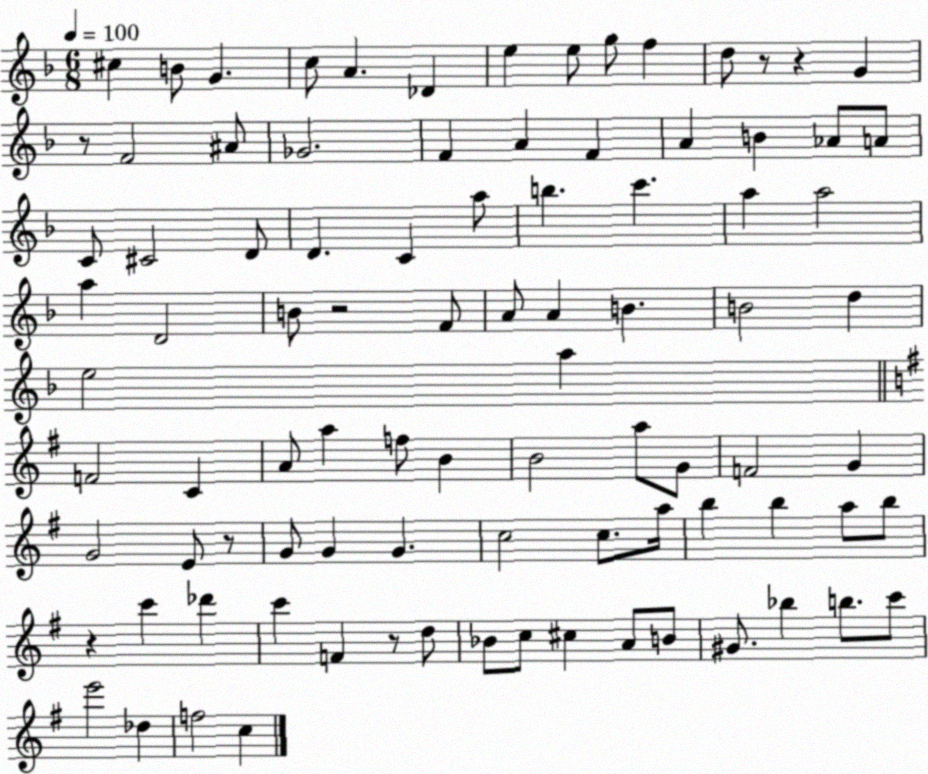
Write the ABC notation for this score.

X:1
T:
M:6/8
L:1/8
Q:1/4=100
K:F
^c2 =B G3 | c A3 _D2 | e2 e g f2 | d z z2 G2 |
z F4 ^A | _G6 | F2 A2 F2 | A2 =B2 _A =A |
C ^C4 D | D3 C2 a | =b3 c'3 | a2 a4 |
a2 D4 | =B z4 F | A A2 =B3 | =B4 d2 |
e4 a2 ||
K:Em
=F4 C2 | A a2 =f B2 | B4 a G | =F4 G2 |
G4 E z | G G2 G3 | c4 c3/2 a/2 | b2 b2 a b |
z2 c'2 _d'2 | c'2 =F2 z d | _B c ^c2 A =B | ^G3/2 _b2 =b3/2 c' |
e'4 _d2 | =f4 c2 |]